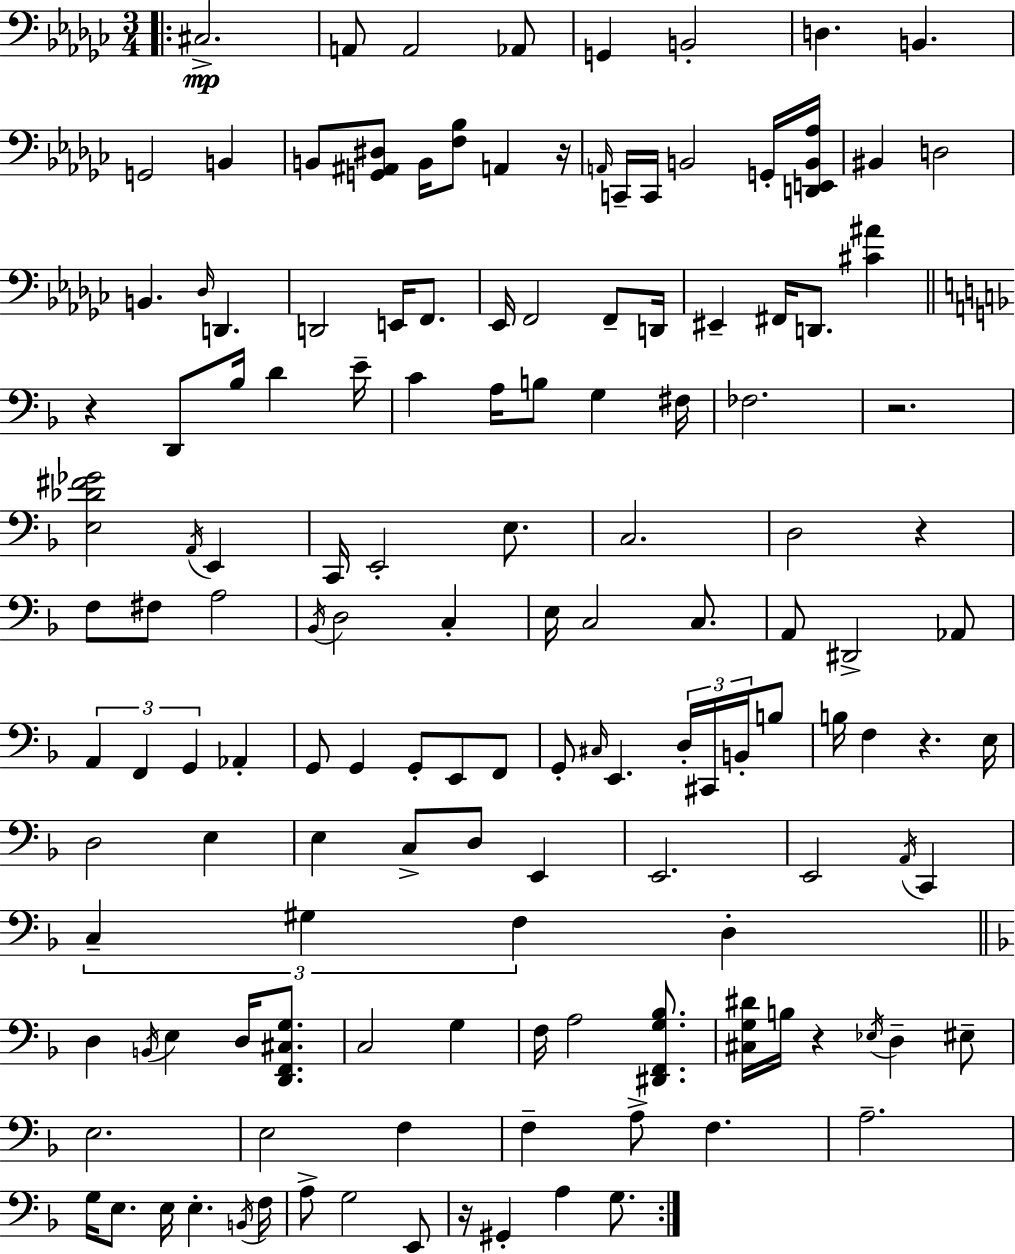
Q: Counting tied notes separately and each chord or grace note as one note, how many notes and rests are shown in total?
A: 141